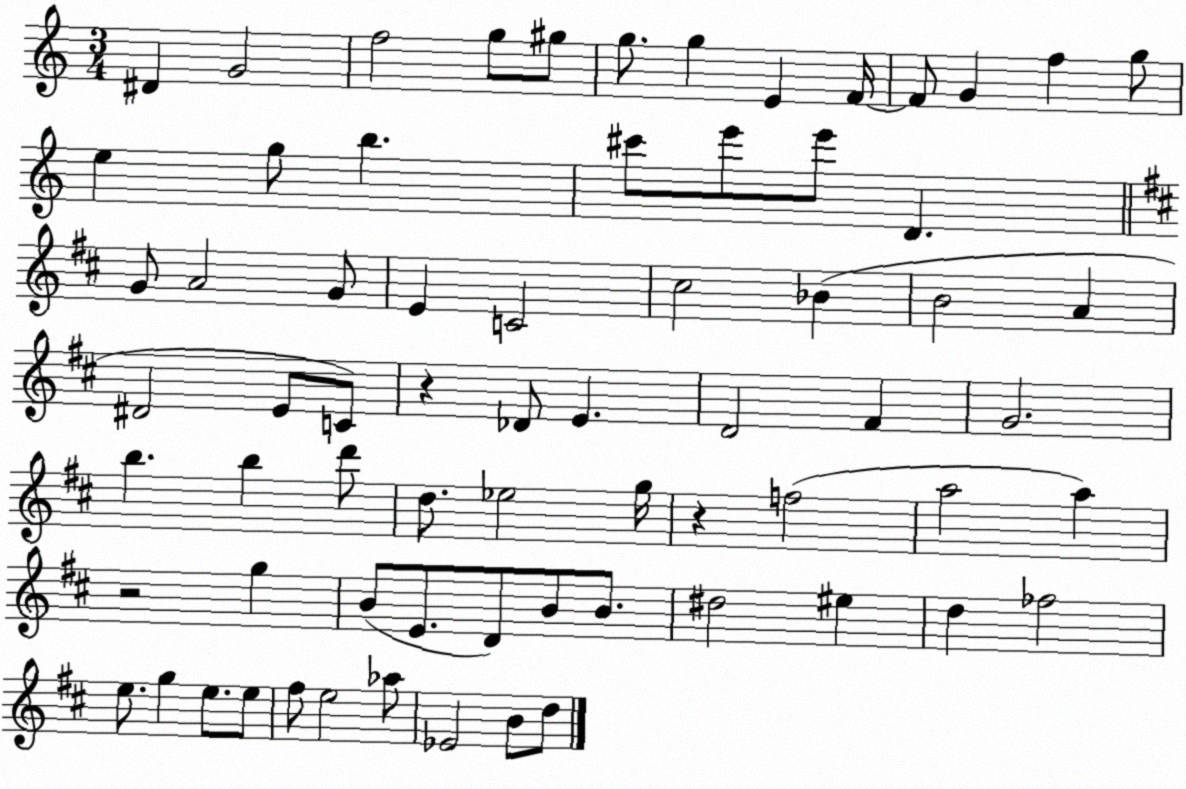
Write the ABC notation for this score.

X:1
T:
M:3/4
L:1/8
K:C
^D2 G4 | f4 g ^g | g3/2 g2 E2 F/2- | F G2 f2 g |
e2 g b3 | ^c' e' e' D3 ||
K:D
G A4 G | E2 =C4 | c4 (_B2 | B4 A2 |
^D4 E =C) | z2 _D E3 | D4 F2 | G6 |
b3 b2 d' | d3/2 _e4 g/2 | z2 (=f4 | a4 a2) |
z4 g2 | (B E3/2 D) B B3/2 | ^d4 ^e2 | d2 _f4 |
e3/2 g2 e3/2 e | f e4 _a | _E4 B d |]